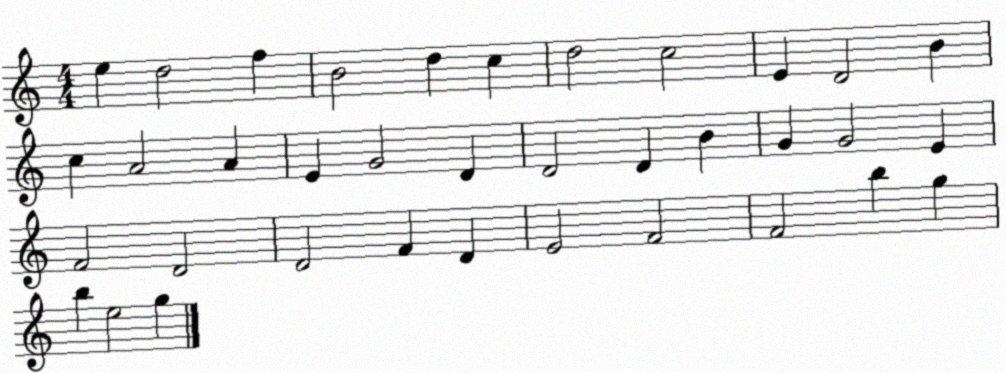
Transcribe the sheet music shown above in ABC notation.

X:1
T:
M:4/4
L:1/8
K:C
e2 d4 f2 | B4 d2 c2 | d4 c4 | E2 D4 B2 |
c2 A4 A2 | E2 G4 D2 | D4 D2 B2 | G2 G4 E2 |
F4 D4 | D4 F2 D2 | E4 F4 | F4 b2 g2 |
b2 e4 g2 |]